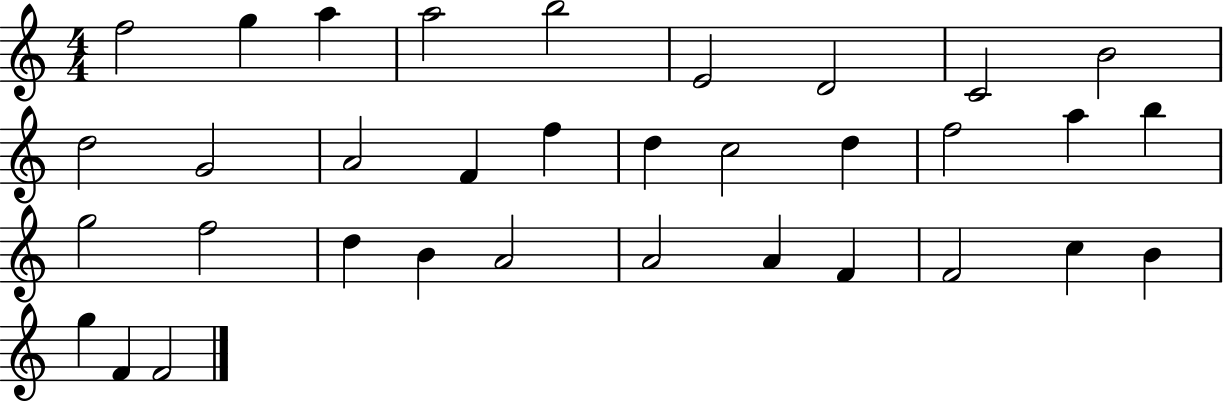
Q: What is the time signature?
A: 4/4